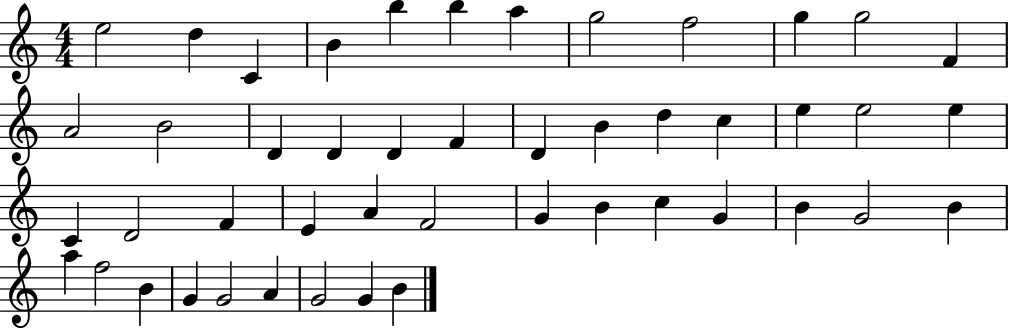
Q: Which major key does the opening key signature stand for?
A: C major